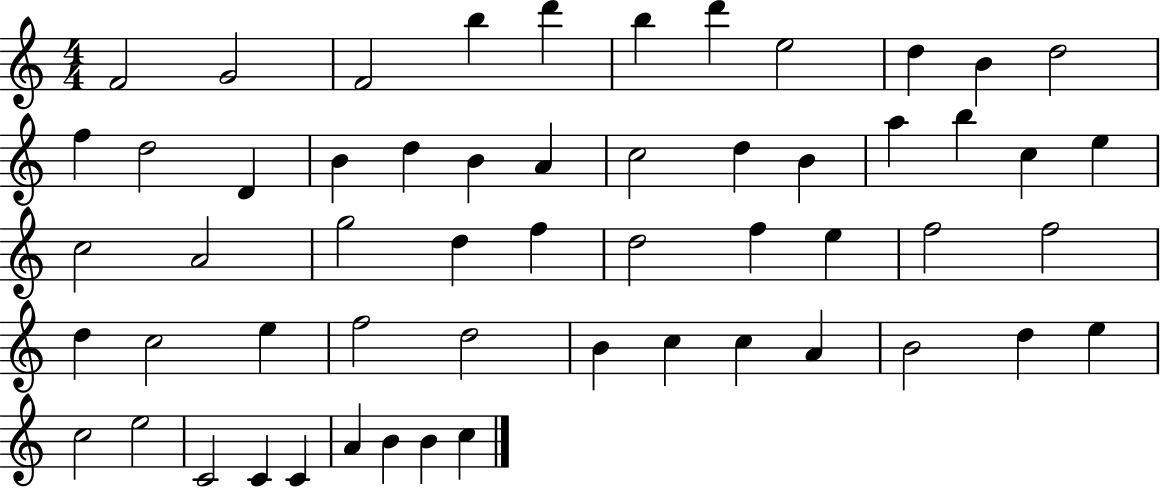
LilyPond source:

{
  \clef treble
  \numericTimeSignature
  \time 4/4
  \key c \major
  f'2 g'2 | f'2 b''4 d'''4 | b''4 d'''4 e''2 | d''4 b'4 d''2 | \break f''4 d''2 d'4 | b'4 d''4 b'4 a'4 | c''2 d''4 b'4 | a''4 b''4 c''4 e''4 | \break c''2 a'2 | g''2 d''4 f''4 | d''2 f''4 e''4 | f''2 f''2 | \break d''4 c''2 e''4 | f''2 d''2 | b'4 c''4 c''4 a'4 | b'2 d''4 e''4 | \break c''2 e''2 | c'2 c'4 c'4 | a'4 b'4 b'4 c''4 | \bar "|."
}